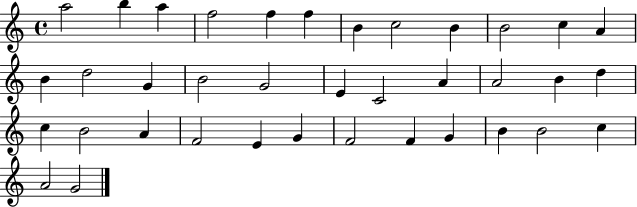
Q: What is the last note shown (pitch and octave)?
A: G4